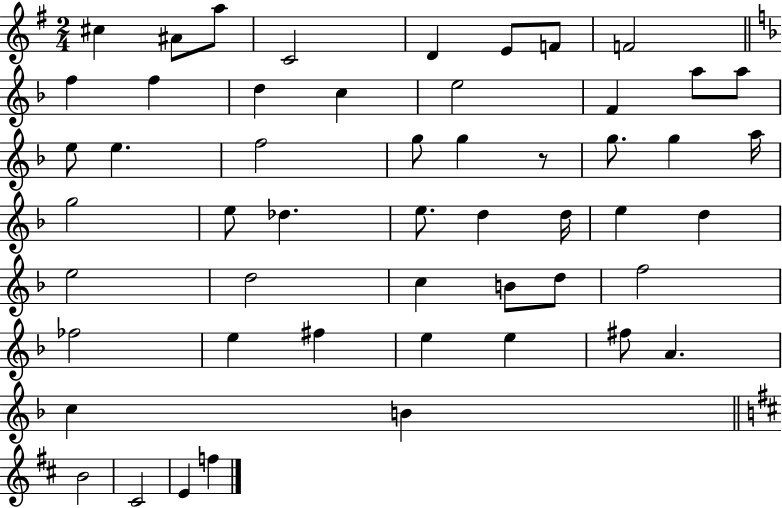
{
  \clef treble
  \numericTimeSignature
  \time 2/4
  \key g \major
  cis''4 ais'8 a''8 | c'2 | d'4 e'8 f'8 | f'2 | \break \bar "||" \break \key f \major f''4 f''4 | d''4 c''4 | e''2 | f'4 a''8 a''8 | \break e''8 e''4. | f''2 | g''8 g''4 r8 | g''8. g''4 a''16 | \break g''2 | e''8 des''4. | e''8. d''4 d''16 | e''4 d''4 | \break e''2 | d''2 | c''4 b'8 d''8 | f''2 | \break fes''2 | e''4 fis''4 | e''4 e''4 | fis''8 a'4. | \break c''4 b'4 | \bar "||" \break \key d \major b'2 | cis'2 | e'4 f''4 | \bar "|."
}